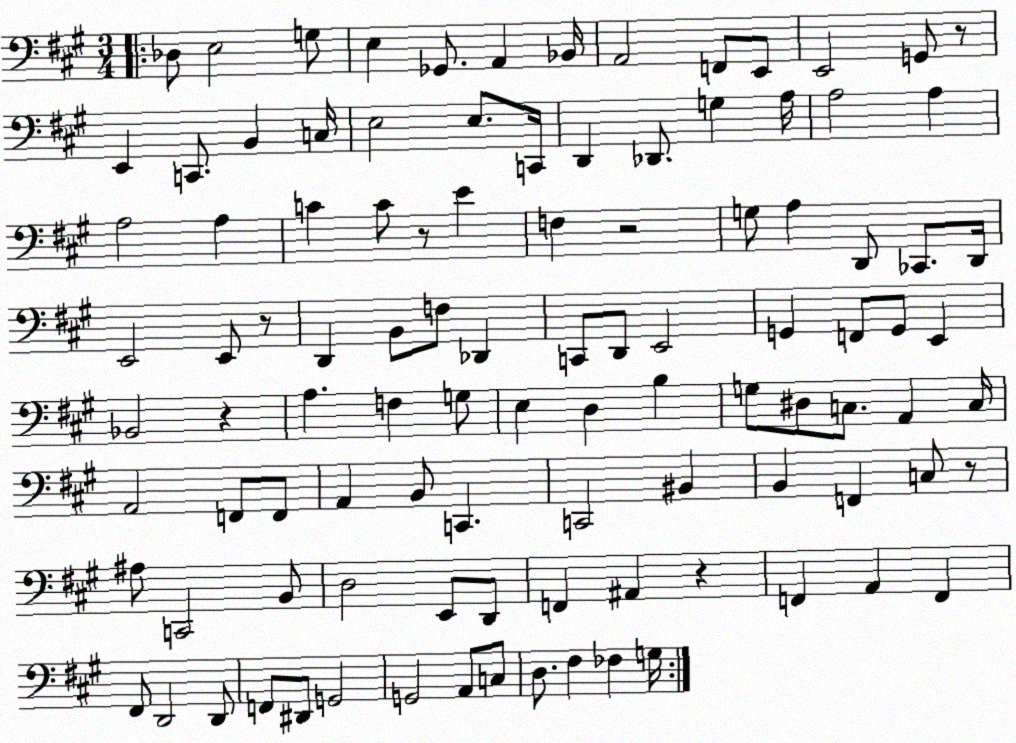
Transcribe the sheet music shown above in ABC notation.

X:1
T:
M:3/4
L:1/8
K:A clef=bass
|: _D, E,4 =G, | E,2 _G,,3/2 A,,2 _B,,/2 | A,,4 =F,, E,, | E,,4 =G,, z |
E,,2 =C,,3/2 B,,2 =C,/2 | E,4 E,3/2 =C,,/2 | D,,2 _D,,3/2 =G,2 A,/2 | A,4 A,2 |
A,4 A,2 | =C2 =C z E2 | =F,2 z4 | =G, A,2 D,, _C,,3/2 D,,/2 |
E,,4 E,, z | D,,2 B,, =F, _D,,2 | =C,, D,, E,,4 | =G,,2 =F,, =G,, E,,2 |
_B,,4 z2 | A,3 =F,2 =G, | E,2 D,2 B,2 | =G, ^D, =C,3/2 A,,2 =C,/2 |
A,,4 =F,, =F,, | A,,2 B,, =C,,3 | =C,,4 ^B,,2 | B,,2 =F,,2 =C, z |
^A, =C,,4 B,, | D,4 E,, D,, | =F,,2 ^A,,2 z2 | =F,,2 A,,2 =F,,2 |
F,, D,,4 D,, | =F,, ^D,, =G,,4 | =G,,4 A,, =C, | D,3/2 F,2 _F,2 =G,/2 :|